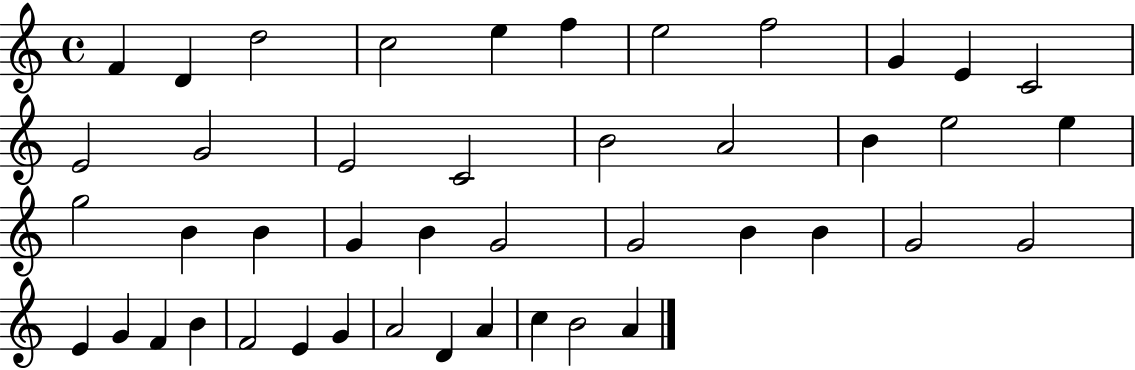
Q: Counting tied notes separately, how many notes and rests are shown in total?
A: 44